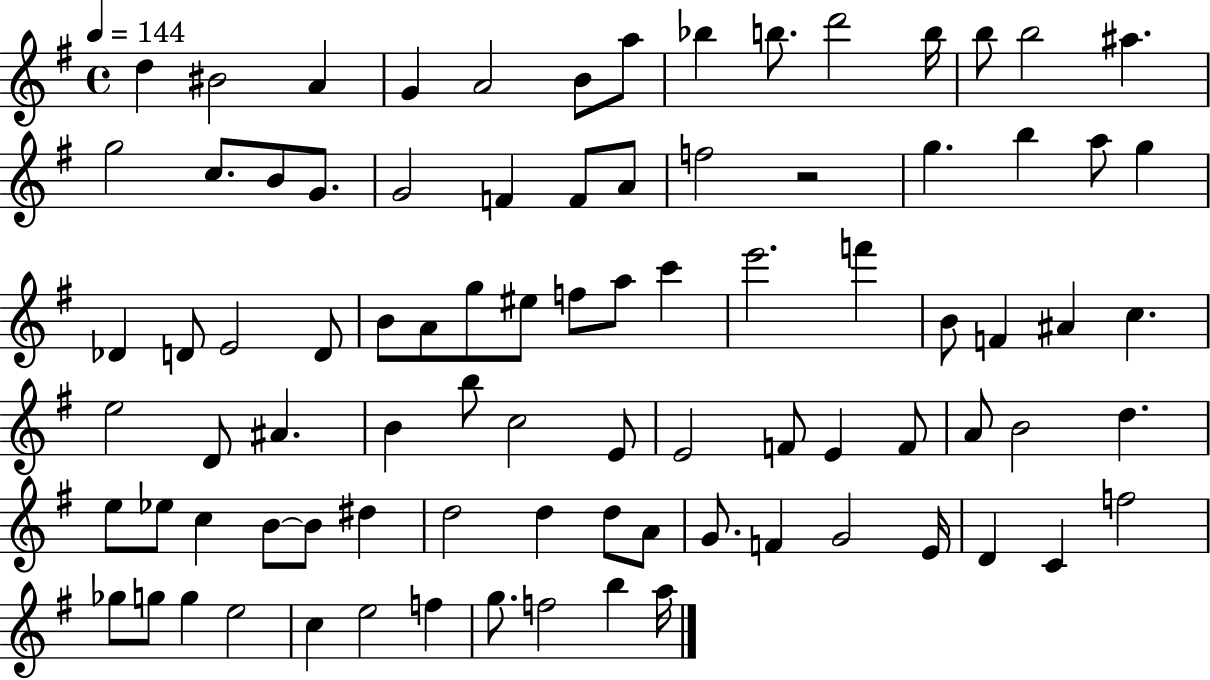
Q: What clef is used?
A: treble